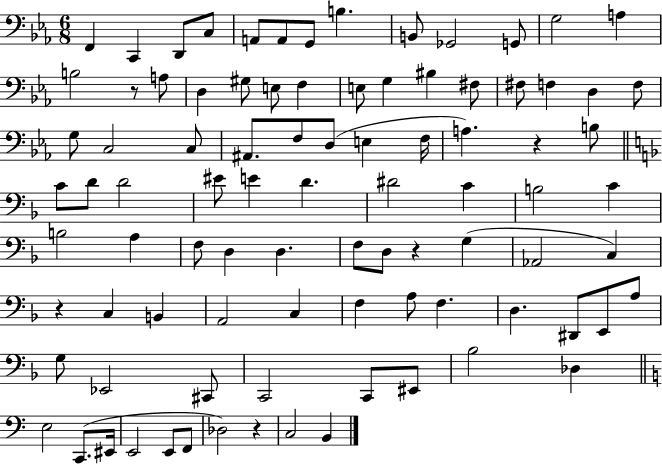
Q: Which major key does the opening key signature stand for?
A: Eb major